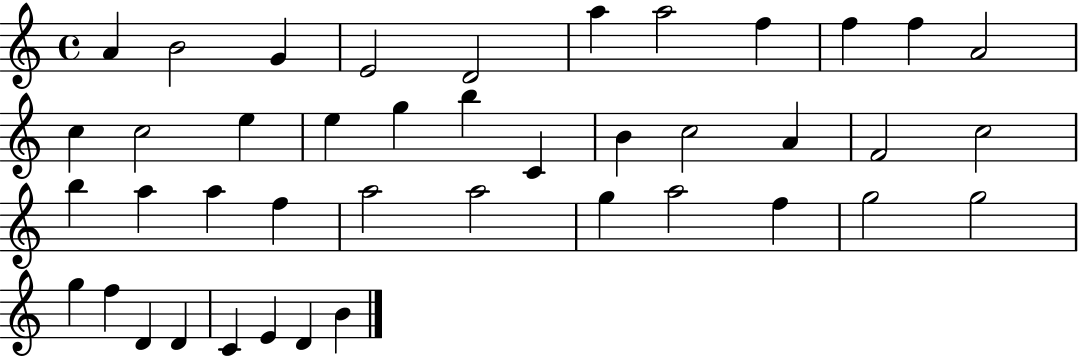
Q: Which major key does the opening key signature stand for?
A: C major